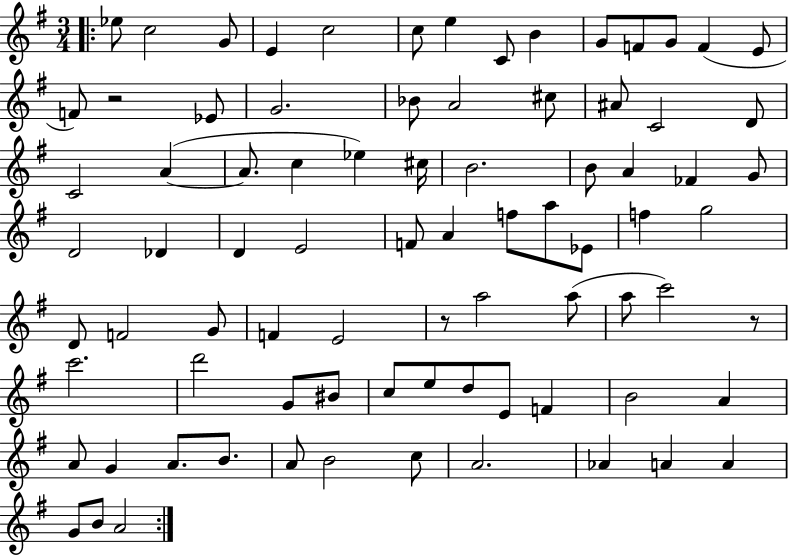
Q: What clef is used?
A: treble